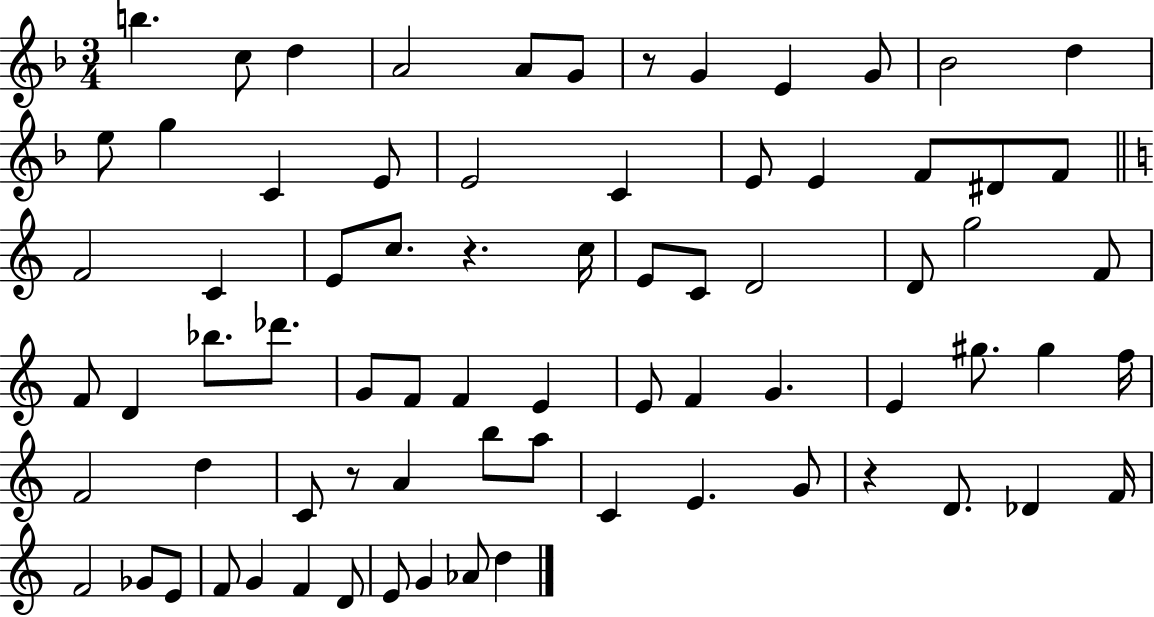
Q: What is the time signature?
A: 3/4